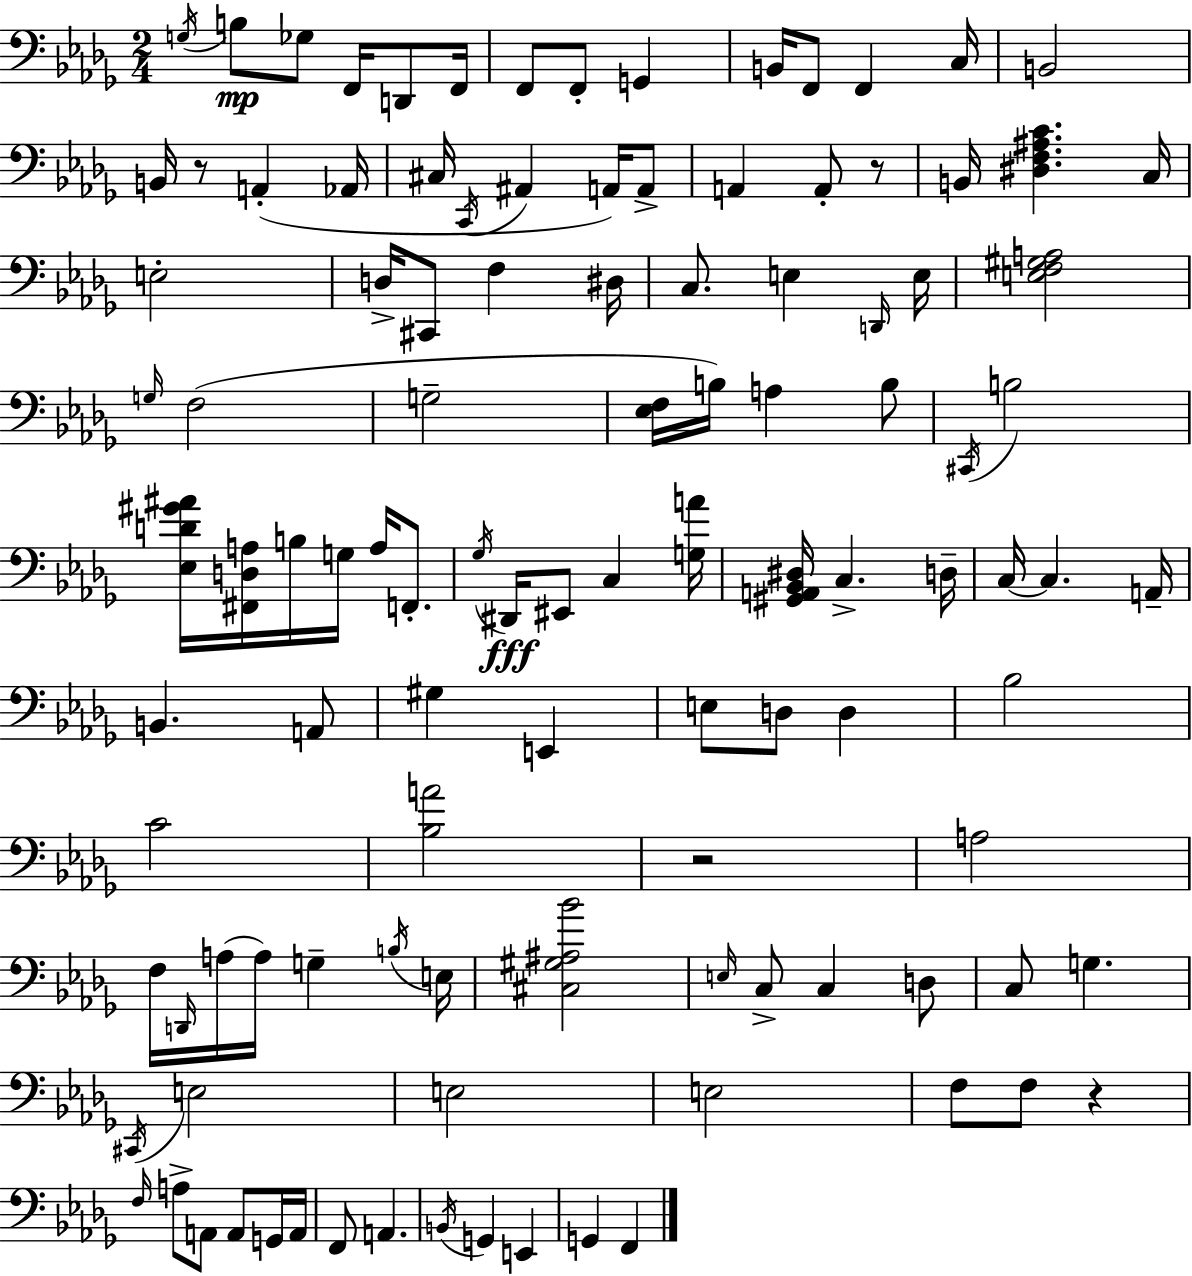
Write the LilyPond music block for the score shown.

{
  \clef bass
  \numericTimeSignature
  \time 2/4
  \key bes \minor
  \acciaccatura { g16 }\mp b8 ges8 f,16 d,8 f,16 | f,8 f,8-. g,4 | b,16 f,8 f,4 c16 | b,2 | \break b,16 r8 a,4-.( aes,16 | cis16 \acciaccatura { c,16 } ais,4 a,16) a,8-> | a,4 a,8-. r8 | b,16 <dis f ais c'>4. c16 | \break e2-. | d16-> cis,8 f4 dis16 | c8. e4 \grace { d,16 } e16 | <e f gis a>2 | \break \grace { g16 }( f2 | g2-- | <ees f>16 b16) a4 b8 | \acciaccatura { cis,16 } b2 | \break <ees d' gis' ais'>16 <fis, d a>16 b16 g16 a16 f,8.-. | \acciaccatura { ges16 } dis,16\fff eis,8 c4 <g a'>16 | <gis, a, bes, dis>16 c4.-> d16-- | c16~ c4. a,16-- | \break b,4. a,8 | gis4 e,4 | e8 d8 d4 | bes2 | \break c'2 | <bes a'>2 | r2 | a2 | \break f16 \grace { d,16 }( a16 a16) g4-- \acciaccatura { b16 } e16 | <cis gis ais bes'>2 | \grace { e16 } c8-> c4 d8 | c8 g4. | \break \acciaccatura { cis,16 } e2 | e2 | e2 | f8 f8 r4 | \break \grace { f16 } a8-> a,8 a,8 g,16 a,16 | f,8 a,4. | \acciaccatura { b,16 } g,4 e,4 | g,4 f,4 | \break \bar "|."
}